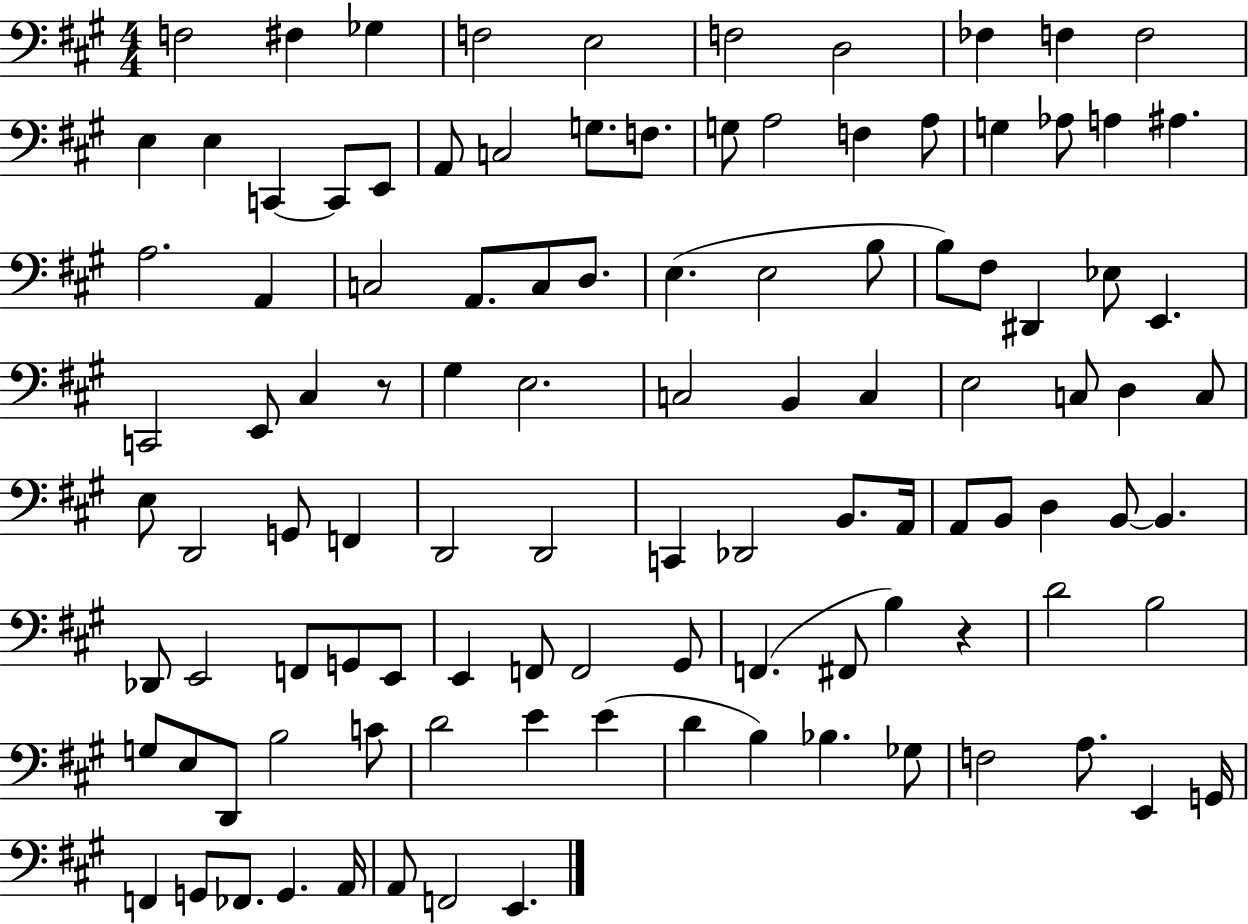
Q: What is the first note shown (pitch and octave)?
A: F3